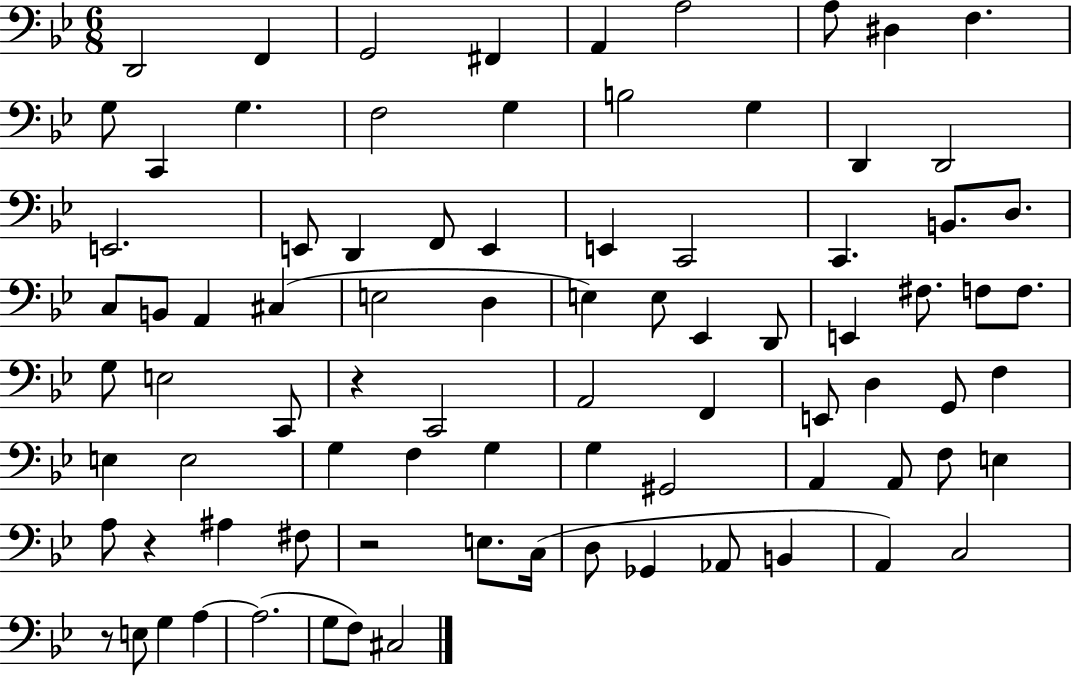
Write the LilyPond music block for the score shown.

{
  \clef bass
  \numericTimeSignature
  \time 6/8
  \key bes \major
  d,2 f,4 | g,2 fis,4 | a,4 a2 | a8 dis4 f4. | \break g8 c,4 g4. | f2 g4 | b2 g4 | d,4 d,2 | \break e,2. | e,8 d,4 f,8 e,4 | e,4 c,2 | c,4. b,8. d8. | \break c8 b,8 a,4 cis4( | e2 d4 | e4) e8 ees,4 d,8 | e,4 fis8. f8 f8. | \break g8 e2 c,8 | r4 c,2 | a,2 f,4 | e,8 d4 g,8 f4 | \break e4 e2 | g4 f4 g4 | g4 gis,2 | a,4 a,8 f8 e4 | \break a8 r4 ais4 fis8 | r2 e8. c16( | d8 ges,4 aes,8 b,4 | a,4) c2 | \break r8 e8 g4 a4~ | a2.( | g8 f8) cis2 | \bar "|."
}